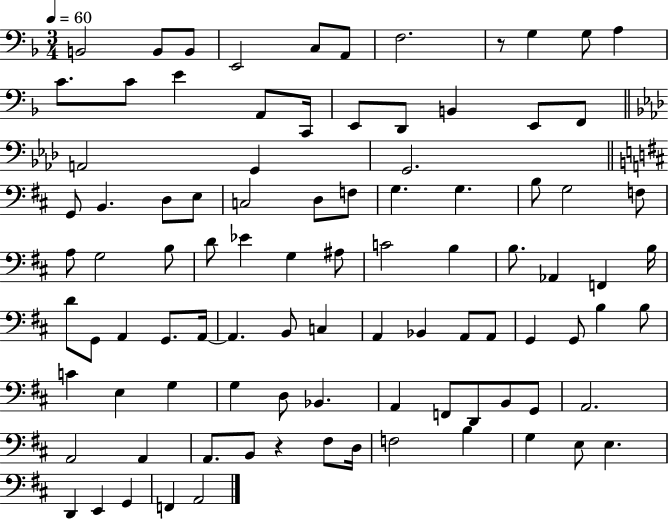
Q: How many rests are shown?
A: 2